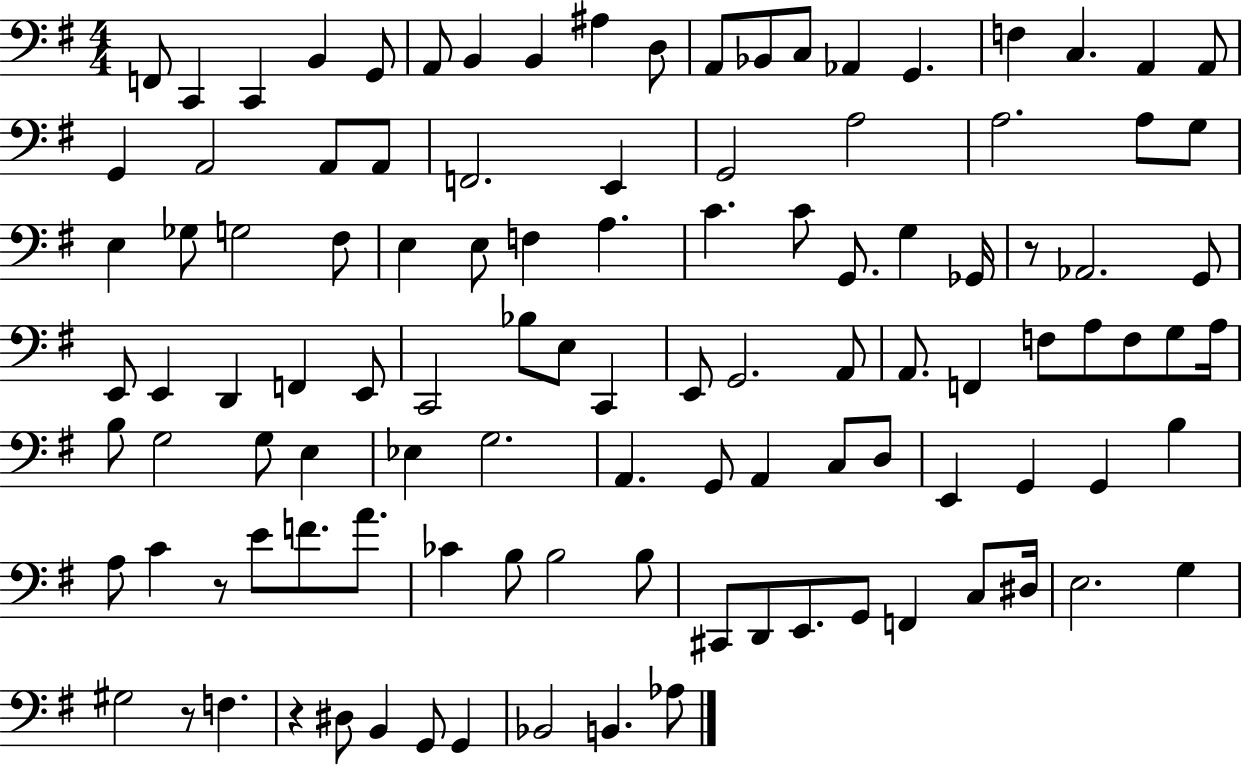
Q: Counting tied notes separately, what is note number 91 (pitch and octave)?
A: E2